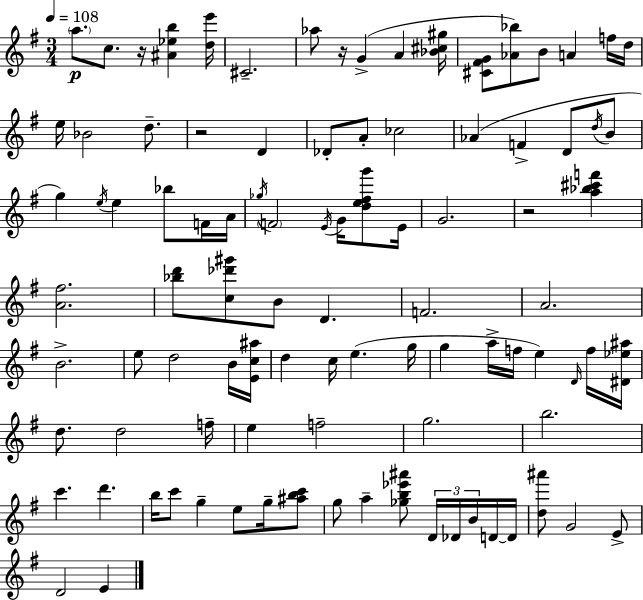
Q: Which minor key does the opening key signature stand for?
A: E minor